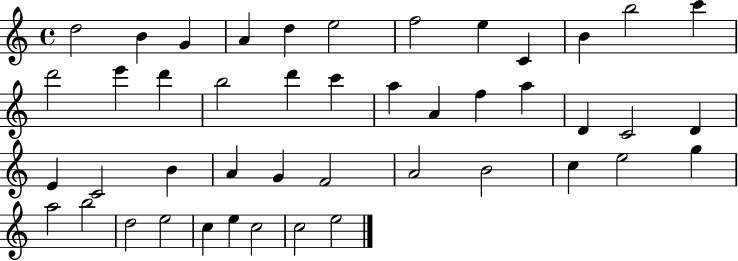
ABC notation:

X:1
T:
M:C
L:1/8
K:C
d4 B2 G2 | A2 d2 e4 | f4 e2 C2 | B2 b4 c'2 |
d'4 e'2 d'2 | b4 d'2 c'2 | a2 A2 f2 a2 | D2 C4 D2 |
E2 C4 B2 | A2 G2 F4 | A4 B4 | c2 e4 g2 |
a4 b4 | d4 e4 | c2 e2 c4 | c4 e4 |]